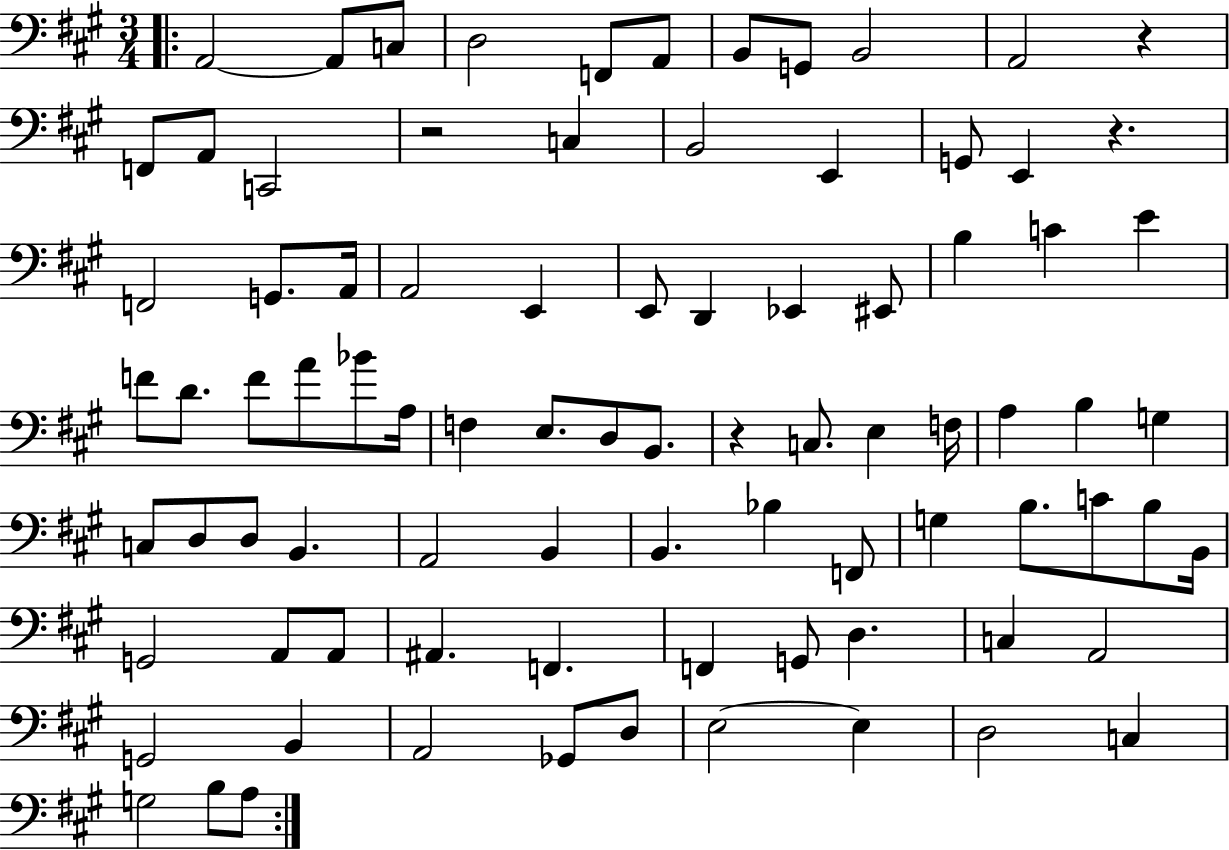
A2/h A2/e C3/e D3/h F2/e A2/e B2/e G2/e B2/h A2/h R/q F2/e A2/e C2/h R/h C3/q B2/h E2/q G2/e E2/q R/q. F2/h G2/e. A2/s A2/h E2/q E2/e D2/q Eb2/q E#2/e B3/q C4/q E4/q F4/e D4/e. F4/e A4/e Bb4/e A3/s F3/q E3/e. D3/e B2/e. R/q C3/e. E3/q F3/s A3/q B3/q G3/q C3/e D3/e D3/e B2/q. A2/h B2/q B2/q. Bb3/q F2/e G3/q B3/e. C4/e B3/e B2/s G2/h A2/e A2/e A#2/q. F2/q. F2/q G2/e D3/q. C3/q A2/h G2/h B2/q A2/h Gb2/e D3/e E3/h E3/q D3/h C3/q G3/h B3/e A3/e